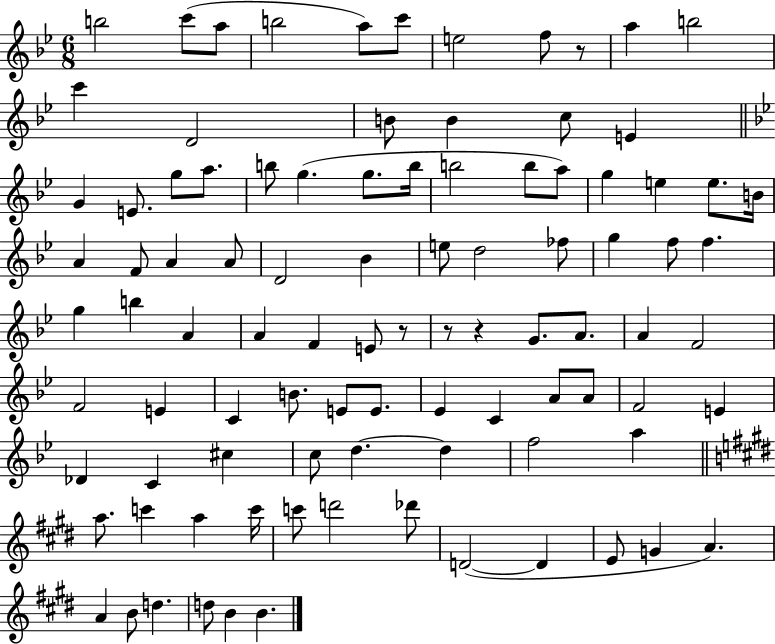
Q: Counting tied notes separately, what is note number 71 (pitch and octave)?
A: D5